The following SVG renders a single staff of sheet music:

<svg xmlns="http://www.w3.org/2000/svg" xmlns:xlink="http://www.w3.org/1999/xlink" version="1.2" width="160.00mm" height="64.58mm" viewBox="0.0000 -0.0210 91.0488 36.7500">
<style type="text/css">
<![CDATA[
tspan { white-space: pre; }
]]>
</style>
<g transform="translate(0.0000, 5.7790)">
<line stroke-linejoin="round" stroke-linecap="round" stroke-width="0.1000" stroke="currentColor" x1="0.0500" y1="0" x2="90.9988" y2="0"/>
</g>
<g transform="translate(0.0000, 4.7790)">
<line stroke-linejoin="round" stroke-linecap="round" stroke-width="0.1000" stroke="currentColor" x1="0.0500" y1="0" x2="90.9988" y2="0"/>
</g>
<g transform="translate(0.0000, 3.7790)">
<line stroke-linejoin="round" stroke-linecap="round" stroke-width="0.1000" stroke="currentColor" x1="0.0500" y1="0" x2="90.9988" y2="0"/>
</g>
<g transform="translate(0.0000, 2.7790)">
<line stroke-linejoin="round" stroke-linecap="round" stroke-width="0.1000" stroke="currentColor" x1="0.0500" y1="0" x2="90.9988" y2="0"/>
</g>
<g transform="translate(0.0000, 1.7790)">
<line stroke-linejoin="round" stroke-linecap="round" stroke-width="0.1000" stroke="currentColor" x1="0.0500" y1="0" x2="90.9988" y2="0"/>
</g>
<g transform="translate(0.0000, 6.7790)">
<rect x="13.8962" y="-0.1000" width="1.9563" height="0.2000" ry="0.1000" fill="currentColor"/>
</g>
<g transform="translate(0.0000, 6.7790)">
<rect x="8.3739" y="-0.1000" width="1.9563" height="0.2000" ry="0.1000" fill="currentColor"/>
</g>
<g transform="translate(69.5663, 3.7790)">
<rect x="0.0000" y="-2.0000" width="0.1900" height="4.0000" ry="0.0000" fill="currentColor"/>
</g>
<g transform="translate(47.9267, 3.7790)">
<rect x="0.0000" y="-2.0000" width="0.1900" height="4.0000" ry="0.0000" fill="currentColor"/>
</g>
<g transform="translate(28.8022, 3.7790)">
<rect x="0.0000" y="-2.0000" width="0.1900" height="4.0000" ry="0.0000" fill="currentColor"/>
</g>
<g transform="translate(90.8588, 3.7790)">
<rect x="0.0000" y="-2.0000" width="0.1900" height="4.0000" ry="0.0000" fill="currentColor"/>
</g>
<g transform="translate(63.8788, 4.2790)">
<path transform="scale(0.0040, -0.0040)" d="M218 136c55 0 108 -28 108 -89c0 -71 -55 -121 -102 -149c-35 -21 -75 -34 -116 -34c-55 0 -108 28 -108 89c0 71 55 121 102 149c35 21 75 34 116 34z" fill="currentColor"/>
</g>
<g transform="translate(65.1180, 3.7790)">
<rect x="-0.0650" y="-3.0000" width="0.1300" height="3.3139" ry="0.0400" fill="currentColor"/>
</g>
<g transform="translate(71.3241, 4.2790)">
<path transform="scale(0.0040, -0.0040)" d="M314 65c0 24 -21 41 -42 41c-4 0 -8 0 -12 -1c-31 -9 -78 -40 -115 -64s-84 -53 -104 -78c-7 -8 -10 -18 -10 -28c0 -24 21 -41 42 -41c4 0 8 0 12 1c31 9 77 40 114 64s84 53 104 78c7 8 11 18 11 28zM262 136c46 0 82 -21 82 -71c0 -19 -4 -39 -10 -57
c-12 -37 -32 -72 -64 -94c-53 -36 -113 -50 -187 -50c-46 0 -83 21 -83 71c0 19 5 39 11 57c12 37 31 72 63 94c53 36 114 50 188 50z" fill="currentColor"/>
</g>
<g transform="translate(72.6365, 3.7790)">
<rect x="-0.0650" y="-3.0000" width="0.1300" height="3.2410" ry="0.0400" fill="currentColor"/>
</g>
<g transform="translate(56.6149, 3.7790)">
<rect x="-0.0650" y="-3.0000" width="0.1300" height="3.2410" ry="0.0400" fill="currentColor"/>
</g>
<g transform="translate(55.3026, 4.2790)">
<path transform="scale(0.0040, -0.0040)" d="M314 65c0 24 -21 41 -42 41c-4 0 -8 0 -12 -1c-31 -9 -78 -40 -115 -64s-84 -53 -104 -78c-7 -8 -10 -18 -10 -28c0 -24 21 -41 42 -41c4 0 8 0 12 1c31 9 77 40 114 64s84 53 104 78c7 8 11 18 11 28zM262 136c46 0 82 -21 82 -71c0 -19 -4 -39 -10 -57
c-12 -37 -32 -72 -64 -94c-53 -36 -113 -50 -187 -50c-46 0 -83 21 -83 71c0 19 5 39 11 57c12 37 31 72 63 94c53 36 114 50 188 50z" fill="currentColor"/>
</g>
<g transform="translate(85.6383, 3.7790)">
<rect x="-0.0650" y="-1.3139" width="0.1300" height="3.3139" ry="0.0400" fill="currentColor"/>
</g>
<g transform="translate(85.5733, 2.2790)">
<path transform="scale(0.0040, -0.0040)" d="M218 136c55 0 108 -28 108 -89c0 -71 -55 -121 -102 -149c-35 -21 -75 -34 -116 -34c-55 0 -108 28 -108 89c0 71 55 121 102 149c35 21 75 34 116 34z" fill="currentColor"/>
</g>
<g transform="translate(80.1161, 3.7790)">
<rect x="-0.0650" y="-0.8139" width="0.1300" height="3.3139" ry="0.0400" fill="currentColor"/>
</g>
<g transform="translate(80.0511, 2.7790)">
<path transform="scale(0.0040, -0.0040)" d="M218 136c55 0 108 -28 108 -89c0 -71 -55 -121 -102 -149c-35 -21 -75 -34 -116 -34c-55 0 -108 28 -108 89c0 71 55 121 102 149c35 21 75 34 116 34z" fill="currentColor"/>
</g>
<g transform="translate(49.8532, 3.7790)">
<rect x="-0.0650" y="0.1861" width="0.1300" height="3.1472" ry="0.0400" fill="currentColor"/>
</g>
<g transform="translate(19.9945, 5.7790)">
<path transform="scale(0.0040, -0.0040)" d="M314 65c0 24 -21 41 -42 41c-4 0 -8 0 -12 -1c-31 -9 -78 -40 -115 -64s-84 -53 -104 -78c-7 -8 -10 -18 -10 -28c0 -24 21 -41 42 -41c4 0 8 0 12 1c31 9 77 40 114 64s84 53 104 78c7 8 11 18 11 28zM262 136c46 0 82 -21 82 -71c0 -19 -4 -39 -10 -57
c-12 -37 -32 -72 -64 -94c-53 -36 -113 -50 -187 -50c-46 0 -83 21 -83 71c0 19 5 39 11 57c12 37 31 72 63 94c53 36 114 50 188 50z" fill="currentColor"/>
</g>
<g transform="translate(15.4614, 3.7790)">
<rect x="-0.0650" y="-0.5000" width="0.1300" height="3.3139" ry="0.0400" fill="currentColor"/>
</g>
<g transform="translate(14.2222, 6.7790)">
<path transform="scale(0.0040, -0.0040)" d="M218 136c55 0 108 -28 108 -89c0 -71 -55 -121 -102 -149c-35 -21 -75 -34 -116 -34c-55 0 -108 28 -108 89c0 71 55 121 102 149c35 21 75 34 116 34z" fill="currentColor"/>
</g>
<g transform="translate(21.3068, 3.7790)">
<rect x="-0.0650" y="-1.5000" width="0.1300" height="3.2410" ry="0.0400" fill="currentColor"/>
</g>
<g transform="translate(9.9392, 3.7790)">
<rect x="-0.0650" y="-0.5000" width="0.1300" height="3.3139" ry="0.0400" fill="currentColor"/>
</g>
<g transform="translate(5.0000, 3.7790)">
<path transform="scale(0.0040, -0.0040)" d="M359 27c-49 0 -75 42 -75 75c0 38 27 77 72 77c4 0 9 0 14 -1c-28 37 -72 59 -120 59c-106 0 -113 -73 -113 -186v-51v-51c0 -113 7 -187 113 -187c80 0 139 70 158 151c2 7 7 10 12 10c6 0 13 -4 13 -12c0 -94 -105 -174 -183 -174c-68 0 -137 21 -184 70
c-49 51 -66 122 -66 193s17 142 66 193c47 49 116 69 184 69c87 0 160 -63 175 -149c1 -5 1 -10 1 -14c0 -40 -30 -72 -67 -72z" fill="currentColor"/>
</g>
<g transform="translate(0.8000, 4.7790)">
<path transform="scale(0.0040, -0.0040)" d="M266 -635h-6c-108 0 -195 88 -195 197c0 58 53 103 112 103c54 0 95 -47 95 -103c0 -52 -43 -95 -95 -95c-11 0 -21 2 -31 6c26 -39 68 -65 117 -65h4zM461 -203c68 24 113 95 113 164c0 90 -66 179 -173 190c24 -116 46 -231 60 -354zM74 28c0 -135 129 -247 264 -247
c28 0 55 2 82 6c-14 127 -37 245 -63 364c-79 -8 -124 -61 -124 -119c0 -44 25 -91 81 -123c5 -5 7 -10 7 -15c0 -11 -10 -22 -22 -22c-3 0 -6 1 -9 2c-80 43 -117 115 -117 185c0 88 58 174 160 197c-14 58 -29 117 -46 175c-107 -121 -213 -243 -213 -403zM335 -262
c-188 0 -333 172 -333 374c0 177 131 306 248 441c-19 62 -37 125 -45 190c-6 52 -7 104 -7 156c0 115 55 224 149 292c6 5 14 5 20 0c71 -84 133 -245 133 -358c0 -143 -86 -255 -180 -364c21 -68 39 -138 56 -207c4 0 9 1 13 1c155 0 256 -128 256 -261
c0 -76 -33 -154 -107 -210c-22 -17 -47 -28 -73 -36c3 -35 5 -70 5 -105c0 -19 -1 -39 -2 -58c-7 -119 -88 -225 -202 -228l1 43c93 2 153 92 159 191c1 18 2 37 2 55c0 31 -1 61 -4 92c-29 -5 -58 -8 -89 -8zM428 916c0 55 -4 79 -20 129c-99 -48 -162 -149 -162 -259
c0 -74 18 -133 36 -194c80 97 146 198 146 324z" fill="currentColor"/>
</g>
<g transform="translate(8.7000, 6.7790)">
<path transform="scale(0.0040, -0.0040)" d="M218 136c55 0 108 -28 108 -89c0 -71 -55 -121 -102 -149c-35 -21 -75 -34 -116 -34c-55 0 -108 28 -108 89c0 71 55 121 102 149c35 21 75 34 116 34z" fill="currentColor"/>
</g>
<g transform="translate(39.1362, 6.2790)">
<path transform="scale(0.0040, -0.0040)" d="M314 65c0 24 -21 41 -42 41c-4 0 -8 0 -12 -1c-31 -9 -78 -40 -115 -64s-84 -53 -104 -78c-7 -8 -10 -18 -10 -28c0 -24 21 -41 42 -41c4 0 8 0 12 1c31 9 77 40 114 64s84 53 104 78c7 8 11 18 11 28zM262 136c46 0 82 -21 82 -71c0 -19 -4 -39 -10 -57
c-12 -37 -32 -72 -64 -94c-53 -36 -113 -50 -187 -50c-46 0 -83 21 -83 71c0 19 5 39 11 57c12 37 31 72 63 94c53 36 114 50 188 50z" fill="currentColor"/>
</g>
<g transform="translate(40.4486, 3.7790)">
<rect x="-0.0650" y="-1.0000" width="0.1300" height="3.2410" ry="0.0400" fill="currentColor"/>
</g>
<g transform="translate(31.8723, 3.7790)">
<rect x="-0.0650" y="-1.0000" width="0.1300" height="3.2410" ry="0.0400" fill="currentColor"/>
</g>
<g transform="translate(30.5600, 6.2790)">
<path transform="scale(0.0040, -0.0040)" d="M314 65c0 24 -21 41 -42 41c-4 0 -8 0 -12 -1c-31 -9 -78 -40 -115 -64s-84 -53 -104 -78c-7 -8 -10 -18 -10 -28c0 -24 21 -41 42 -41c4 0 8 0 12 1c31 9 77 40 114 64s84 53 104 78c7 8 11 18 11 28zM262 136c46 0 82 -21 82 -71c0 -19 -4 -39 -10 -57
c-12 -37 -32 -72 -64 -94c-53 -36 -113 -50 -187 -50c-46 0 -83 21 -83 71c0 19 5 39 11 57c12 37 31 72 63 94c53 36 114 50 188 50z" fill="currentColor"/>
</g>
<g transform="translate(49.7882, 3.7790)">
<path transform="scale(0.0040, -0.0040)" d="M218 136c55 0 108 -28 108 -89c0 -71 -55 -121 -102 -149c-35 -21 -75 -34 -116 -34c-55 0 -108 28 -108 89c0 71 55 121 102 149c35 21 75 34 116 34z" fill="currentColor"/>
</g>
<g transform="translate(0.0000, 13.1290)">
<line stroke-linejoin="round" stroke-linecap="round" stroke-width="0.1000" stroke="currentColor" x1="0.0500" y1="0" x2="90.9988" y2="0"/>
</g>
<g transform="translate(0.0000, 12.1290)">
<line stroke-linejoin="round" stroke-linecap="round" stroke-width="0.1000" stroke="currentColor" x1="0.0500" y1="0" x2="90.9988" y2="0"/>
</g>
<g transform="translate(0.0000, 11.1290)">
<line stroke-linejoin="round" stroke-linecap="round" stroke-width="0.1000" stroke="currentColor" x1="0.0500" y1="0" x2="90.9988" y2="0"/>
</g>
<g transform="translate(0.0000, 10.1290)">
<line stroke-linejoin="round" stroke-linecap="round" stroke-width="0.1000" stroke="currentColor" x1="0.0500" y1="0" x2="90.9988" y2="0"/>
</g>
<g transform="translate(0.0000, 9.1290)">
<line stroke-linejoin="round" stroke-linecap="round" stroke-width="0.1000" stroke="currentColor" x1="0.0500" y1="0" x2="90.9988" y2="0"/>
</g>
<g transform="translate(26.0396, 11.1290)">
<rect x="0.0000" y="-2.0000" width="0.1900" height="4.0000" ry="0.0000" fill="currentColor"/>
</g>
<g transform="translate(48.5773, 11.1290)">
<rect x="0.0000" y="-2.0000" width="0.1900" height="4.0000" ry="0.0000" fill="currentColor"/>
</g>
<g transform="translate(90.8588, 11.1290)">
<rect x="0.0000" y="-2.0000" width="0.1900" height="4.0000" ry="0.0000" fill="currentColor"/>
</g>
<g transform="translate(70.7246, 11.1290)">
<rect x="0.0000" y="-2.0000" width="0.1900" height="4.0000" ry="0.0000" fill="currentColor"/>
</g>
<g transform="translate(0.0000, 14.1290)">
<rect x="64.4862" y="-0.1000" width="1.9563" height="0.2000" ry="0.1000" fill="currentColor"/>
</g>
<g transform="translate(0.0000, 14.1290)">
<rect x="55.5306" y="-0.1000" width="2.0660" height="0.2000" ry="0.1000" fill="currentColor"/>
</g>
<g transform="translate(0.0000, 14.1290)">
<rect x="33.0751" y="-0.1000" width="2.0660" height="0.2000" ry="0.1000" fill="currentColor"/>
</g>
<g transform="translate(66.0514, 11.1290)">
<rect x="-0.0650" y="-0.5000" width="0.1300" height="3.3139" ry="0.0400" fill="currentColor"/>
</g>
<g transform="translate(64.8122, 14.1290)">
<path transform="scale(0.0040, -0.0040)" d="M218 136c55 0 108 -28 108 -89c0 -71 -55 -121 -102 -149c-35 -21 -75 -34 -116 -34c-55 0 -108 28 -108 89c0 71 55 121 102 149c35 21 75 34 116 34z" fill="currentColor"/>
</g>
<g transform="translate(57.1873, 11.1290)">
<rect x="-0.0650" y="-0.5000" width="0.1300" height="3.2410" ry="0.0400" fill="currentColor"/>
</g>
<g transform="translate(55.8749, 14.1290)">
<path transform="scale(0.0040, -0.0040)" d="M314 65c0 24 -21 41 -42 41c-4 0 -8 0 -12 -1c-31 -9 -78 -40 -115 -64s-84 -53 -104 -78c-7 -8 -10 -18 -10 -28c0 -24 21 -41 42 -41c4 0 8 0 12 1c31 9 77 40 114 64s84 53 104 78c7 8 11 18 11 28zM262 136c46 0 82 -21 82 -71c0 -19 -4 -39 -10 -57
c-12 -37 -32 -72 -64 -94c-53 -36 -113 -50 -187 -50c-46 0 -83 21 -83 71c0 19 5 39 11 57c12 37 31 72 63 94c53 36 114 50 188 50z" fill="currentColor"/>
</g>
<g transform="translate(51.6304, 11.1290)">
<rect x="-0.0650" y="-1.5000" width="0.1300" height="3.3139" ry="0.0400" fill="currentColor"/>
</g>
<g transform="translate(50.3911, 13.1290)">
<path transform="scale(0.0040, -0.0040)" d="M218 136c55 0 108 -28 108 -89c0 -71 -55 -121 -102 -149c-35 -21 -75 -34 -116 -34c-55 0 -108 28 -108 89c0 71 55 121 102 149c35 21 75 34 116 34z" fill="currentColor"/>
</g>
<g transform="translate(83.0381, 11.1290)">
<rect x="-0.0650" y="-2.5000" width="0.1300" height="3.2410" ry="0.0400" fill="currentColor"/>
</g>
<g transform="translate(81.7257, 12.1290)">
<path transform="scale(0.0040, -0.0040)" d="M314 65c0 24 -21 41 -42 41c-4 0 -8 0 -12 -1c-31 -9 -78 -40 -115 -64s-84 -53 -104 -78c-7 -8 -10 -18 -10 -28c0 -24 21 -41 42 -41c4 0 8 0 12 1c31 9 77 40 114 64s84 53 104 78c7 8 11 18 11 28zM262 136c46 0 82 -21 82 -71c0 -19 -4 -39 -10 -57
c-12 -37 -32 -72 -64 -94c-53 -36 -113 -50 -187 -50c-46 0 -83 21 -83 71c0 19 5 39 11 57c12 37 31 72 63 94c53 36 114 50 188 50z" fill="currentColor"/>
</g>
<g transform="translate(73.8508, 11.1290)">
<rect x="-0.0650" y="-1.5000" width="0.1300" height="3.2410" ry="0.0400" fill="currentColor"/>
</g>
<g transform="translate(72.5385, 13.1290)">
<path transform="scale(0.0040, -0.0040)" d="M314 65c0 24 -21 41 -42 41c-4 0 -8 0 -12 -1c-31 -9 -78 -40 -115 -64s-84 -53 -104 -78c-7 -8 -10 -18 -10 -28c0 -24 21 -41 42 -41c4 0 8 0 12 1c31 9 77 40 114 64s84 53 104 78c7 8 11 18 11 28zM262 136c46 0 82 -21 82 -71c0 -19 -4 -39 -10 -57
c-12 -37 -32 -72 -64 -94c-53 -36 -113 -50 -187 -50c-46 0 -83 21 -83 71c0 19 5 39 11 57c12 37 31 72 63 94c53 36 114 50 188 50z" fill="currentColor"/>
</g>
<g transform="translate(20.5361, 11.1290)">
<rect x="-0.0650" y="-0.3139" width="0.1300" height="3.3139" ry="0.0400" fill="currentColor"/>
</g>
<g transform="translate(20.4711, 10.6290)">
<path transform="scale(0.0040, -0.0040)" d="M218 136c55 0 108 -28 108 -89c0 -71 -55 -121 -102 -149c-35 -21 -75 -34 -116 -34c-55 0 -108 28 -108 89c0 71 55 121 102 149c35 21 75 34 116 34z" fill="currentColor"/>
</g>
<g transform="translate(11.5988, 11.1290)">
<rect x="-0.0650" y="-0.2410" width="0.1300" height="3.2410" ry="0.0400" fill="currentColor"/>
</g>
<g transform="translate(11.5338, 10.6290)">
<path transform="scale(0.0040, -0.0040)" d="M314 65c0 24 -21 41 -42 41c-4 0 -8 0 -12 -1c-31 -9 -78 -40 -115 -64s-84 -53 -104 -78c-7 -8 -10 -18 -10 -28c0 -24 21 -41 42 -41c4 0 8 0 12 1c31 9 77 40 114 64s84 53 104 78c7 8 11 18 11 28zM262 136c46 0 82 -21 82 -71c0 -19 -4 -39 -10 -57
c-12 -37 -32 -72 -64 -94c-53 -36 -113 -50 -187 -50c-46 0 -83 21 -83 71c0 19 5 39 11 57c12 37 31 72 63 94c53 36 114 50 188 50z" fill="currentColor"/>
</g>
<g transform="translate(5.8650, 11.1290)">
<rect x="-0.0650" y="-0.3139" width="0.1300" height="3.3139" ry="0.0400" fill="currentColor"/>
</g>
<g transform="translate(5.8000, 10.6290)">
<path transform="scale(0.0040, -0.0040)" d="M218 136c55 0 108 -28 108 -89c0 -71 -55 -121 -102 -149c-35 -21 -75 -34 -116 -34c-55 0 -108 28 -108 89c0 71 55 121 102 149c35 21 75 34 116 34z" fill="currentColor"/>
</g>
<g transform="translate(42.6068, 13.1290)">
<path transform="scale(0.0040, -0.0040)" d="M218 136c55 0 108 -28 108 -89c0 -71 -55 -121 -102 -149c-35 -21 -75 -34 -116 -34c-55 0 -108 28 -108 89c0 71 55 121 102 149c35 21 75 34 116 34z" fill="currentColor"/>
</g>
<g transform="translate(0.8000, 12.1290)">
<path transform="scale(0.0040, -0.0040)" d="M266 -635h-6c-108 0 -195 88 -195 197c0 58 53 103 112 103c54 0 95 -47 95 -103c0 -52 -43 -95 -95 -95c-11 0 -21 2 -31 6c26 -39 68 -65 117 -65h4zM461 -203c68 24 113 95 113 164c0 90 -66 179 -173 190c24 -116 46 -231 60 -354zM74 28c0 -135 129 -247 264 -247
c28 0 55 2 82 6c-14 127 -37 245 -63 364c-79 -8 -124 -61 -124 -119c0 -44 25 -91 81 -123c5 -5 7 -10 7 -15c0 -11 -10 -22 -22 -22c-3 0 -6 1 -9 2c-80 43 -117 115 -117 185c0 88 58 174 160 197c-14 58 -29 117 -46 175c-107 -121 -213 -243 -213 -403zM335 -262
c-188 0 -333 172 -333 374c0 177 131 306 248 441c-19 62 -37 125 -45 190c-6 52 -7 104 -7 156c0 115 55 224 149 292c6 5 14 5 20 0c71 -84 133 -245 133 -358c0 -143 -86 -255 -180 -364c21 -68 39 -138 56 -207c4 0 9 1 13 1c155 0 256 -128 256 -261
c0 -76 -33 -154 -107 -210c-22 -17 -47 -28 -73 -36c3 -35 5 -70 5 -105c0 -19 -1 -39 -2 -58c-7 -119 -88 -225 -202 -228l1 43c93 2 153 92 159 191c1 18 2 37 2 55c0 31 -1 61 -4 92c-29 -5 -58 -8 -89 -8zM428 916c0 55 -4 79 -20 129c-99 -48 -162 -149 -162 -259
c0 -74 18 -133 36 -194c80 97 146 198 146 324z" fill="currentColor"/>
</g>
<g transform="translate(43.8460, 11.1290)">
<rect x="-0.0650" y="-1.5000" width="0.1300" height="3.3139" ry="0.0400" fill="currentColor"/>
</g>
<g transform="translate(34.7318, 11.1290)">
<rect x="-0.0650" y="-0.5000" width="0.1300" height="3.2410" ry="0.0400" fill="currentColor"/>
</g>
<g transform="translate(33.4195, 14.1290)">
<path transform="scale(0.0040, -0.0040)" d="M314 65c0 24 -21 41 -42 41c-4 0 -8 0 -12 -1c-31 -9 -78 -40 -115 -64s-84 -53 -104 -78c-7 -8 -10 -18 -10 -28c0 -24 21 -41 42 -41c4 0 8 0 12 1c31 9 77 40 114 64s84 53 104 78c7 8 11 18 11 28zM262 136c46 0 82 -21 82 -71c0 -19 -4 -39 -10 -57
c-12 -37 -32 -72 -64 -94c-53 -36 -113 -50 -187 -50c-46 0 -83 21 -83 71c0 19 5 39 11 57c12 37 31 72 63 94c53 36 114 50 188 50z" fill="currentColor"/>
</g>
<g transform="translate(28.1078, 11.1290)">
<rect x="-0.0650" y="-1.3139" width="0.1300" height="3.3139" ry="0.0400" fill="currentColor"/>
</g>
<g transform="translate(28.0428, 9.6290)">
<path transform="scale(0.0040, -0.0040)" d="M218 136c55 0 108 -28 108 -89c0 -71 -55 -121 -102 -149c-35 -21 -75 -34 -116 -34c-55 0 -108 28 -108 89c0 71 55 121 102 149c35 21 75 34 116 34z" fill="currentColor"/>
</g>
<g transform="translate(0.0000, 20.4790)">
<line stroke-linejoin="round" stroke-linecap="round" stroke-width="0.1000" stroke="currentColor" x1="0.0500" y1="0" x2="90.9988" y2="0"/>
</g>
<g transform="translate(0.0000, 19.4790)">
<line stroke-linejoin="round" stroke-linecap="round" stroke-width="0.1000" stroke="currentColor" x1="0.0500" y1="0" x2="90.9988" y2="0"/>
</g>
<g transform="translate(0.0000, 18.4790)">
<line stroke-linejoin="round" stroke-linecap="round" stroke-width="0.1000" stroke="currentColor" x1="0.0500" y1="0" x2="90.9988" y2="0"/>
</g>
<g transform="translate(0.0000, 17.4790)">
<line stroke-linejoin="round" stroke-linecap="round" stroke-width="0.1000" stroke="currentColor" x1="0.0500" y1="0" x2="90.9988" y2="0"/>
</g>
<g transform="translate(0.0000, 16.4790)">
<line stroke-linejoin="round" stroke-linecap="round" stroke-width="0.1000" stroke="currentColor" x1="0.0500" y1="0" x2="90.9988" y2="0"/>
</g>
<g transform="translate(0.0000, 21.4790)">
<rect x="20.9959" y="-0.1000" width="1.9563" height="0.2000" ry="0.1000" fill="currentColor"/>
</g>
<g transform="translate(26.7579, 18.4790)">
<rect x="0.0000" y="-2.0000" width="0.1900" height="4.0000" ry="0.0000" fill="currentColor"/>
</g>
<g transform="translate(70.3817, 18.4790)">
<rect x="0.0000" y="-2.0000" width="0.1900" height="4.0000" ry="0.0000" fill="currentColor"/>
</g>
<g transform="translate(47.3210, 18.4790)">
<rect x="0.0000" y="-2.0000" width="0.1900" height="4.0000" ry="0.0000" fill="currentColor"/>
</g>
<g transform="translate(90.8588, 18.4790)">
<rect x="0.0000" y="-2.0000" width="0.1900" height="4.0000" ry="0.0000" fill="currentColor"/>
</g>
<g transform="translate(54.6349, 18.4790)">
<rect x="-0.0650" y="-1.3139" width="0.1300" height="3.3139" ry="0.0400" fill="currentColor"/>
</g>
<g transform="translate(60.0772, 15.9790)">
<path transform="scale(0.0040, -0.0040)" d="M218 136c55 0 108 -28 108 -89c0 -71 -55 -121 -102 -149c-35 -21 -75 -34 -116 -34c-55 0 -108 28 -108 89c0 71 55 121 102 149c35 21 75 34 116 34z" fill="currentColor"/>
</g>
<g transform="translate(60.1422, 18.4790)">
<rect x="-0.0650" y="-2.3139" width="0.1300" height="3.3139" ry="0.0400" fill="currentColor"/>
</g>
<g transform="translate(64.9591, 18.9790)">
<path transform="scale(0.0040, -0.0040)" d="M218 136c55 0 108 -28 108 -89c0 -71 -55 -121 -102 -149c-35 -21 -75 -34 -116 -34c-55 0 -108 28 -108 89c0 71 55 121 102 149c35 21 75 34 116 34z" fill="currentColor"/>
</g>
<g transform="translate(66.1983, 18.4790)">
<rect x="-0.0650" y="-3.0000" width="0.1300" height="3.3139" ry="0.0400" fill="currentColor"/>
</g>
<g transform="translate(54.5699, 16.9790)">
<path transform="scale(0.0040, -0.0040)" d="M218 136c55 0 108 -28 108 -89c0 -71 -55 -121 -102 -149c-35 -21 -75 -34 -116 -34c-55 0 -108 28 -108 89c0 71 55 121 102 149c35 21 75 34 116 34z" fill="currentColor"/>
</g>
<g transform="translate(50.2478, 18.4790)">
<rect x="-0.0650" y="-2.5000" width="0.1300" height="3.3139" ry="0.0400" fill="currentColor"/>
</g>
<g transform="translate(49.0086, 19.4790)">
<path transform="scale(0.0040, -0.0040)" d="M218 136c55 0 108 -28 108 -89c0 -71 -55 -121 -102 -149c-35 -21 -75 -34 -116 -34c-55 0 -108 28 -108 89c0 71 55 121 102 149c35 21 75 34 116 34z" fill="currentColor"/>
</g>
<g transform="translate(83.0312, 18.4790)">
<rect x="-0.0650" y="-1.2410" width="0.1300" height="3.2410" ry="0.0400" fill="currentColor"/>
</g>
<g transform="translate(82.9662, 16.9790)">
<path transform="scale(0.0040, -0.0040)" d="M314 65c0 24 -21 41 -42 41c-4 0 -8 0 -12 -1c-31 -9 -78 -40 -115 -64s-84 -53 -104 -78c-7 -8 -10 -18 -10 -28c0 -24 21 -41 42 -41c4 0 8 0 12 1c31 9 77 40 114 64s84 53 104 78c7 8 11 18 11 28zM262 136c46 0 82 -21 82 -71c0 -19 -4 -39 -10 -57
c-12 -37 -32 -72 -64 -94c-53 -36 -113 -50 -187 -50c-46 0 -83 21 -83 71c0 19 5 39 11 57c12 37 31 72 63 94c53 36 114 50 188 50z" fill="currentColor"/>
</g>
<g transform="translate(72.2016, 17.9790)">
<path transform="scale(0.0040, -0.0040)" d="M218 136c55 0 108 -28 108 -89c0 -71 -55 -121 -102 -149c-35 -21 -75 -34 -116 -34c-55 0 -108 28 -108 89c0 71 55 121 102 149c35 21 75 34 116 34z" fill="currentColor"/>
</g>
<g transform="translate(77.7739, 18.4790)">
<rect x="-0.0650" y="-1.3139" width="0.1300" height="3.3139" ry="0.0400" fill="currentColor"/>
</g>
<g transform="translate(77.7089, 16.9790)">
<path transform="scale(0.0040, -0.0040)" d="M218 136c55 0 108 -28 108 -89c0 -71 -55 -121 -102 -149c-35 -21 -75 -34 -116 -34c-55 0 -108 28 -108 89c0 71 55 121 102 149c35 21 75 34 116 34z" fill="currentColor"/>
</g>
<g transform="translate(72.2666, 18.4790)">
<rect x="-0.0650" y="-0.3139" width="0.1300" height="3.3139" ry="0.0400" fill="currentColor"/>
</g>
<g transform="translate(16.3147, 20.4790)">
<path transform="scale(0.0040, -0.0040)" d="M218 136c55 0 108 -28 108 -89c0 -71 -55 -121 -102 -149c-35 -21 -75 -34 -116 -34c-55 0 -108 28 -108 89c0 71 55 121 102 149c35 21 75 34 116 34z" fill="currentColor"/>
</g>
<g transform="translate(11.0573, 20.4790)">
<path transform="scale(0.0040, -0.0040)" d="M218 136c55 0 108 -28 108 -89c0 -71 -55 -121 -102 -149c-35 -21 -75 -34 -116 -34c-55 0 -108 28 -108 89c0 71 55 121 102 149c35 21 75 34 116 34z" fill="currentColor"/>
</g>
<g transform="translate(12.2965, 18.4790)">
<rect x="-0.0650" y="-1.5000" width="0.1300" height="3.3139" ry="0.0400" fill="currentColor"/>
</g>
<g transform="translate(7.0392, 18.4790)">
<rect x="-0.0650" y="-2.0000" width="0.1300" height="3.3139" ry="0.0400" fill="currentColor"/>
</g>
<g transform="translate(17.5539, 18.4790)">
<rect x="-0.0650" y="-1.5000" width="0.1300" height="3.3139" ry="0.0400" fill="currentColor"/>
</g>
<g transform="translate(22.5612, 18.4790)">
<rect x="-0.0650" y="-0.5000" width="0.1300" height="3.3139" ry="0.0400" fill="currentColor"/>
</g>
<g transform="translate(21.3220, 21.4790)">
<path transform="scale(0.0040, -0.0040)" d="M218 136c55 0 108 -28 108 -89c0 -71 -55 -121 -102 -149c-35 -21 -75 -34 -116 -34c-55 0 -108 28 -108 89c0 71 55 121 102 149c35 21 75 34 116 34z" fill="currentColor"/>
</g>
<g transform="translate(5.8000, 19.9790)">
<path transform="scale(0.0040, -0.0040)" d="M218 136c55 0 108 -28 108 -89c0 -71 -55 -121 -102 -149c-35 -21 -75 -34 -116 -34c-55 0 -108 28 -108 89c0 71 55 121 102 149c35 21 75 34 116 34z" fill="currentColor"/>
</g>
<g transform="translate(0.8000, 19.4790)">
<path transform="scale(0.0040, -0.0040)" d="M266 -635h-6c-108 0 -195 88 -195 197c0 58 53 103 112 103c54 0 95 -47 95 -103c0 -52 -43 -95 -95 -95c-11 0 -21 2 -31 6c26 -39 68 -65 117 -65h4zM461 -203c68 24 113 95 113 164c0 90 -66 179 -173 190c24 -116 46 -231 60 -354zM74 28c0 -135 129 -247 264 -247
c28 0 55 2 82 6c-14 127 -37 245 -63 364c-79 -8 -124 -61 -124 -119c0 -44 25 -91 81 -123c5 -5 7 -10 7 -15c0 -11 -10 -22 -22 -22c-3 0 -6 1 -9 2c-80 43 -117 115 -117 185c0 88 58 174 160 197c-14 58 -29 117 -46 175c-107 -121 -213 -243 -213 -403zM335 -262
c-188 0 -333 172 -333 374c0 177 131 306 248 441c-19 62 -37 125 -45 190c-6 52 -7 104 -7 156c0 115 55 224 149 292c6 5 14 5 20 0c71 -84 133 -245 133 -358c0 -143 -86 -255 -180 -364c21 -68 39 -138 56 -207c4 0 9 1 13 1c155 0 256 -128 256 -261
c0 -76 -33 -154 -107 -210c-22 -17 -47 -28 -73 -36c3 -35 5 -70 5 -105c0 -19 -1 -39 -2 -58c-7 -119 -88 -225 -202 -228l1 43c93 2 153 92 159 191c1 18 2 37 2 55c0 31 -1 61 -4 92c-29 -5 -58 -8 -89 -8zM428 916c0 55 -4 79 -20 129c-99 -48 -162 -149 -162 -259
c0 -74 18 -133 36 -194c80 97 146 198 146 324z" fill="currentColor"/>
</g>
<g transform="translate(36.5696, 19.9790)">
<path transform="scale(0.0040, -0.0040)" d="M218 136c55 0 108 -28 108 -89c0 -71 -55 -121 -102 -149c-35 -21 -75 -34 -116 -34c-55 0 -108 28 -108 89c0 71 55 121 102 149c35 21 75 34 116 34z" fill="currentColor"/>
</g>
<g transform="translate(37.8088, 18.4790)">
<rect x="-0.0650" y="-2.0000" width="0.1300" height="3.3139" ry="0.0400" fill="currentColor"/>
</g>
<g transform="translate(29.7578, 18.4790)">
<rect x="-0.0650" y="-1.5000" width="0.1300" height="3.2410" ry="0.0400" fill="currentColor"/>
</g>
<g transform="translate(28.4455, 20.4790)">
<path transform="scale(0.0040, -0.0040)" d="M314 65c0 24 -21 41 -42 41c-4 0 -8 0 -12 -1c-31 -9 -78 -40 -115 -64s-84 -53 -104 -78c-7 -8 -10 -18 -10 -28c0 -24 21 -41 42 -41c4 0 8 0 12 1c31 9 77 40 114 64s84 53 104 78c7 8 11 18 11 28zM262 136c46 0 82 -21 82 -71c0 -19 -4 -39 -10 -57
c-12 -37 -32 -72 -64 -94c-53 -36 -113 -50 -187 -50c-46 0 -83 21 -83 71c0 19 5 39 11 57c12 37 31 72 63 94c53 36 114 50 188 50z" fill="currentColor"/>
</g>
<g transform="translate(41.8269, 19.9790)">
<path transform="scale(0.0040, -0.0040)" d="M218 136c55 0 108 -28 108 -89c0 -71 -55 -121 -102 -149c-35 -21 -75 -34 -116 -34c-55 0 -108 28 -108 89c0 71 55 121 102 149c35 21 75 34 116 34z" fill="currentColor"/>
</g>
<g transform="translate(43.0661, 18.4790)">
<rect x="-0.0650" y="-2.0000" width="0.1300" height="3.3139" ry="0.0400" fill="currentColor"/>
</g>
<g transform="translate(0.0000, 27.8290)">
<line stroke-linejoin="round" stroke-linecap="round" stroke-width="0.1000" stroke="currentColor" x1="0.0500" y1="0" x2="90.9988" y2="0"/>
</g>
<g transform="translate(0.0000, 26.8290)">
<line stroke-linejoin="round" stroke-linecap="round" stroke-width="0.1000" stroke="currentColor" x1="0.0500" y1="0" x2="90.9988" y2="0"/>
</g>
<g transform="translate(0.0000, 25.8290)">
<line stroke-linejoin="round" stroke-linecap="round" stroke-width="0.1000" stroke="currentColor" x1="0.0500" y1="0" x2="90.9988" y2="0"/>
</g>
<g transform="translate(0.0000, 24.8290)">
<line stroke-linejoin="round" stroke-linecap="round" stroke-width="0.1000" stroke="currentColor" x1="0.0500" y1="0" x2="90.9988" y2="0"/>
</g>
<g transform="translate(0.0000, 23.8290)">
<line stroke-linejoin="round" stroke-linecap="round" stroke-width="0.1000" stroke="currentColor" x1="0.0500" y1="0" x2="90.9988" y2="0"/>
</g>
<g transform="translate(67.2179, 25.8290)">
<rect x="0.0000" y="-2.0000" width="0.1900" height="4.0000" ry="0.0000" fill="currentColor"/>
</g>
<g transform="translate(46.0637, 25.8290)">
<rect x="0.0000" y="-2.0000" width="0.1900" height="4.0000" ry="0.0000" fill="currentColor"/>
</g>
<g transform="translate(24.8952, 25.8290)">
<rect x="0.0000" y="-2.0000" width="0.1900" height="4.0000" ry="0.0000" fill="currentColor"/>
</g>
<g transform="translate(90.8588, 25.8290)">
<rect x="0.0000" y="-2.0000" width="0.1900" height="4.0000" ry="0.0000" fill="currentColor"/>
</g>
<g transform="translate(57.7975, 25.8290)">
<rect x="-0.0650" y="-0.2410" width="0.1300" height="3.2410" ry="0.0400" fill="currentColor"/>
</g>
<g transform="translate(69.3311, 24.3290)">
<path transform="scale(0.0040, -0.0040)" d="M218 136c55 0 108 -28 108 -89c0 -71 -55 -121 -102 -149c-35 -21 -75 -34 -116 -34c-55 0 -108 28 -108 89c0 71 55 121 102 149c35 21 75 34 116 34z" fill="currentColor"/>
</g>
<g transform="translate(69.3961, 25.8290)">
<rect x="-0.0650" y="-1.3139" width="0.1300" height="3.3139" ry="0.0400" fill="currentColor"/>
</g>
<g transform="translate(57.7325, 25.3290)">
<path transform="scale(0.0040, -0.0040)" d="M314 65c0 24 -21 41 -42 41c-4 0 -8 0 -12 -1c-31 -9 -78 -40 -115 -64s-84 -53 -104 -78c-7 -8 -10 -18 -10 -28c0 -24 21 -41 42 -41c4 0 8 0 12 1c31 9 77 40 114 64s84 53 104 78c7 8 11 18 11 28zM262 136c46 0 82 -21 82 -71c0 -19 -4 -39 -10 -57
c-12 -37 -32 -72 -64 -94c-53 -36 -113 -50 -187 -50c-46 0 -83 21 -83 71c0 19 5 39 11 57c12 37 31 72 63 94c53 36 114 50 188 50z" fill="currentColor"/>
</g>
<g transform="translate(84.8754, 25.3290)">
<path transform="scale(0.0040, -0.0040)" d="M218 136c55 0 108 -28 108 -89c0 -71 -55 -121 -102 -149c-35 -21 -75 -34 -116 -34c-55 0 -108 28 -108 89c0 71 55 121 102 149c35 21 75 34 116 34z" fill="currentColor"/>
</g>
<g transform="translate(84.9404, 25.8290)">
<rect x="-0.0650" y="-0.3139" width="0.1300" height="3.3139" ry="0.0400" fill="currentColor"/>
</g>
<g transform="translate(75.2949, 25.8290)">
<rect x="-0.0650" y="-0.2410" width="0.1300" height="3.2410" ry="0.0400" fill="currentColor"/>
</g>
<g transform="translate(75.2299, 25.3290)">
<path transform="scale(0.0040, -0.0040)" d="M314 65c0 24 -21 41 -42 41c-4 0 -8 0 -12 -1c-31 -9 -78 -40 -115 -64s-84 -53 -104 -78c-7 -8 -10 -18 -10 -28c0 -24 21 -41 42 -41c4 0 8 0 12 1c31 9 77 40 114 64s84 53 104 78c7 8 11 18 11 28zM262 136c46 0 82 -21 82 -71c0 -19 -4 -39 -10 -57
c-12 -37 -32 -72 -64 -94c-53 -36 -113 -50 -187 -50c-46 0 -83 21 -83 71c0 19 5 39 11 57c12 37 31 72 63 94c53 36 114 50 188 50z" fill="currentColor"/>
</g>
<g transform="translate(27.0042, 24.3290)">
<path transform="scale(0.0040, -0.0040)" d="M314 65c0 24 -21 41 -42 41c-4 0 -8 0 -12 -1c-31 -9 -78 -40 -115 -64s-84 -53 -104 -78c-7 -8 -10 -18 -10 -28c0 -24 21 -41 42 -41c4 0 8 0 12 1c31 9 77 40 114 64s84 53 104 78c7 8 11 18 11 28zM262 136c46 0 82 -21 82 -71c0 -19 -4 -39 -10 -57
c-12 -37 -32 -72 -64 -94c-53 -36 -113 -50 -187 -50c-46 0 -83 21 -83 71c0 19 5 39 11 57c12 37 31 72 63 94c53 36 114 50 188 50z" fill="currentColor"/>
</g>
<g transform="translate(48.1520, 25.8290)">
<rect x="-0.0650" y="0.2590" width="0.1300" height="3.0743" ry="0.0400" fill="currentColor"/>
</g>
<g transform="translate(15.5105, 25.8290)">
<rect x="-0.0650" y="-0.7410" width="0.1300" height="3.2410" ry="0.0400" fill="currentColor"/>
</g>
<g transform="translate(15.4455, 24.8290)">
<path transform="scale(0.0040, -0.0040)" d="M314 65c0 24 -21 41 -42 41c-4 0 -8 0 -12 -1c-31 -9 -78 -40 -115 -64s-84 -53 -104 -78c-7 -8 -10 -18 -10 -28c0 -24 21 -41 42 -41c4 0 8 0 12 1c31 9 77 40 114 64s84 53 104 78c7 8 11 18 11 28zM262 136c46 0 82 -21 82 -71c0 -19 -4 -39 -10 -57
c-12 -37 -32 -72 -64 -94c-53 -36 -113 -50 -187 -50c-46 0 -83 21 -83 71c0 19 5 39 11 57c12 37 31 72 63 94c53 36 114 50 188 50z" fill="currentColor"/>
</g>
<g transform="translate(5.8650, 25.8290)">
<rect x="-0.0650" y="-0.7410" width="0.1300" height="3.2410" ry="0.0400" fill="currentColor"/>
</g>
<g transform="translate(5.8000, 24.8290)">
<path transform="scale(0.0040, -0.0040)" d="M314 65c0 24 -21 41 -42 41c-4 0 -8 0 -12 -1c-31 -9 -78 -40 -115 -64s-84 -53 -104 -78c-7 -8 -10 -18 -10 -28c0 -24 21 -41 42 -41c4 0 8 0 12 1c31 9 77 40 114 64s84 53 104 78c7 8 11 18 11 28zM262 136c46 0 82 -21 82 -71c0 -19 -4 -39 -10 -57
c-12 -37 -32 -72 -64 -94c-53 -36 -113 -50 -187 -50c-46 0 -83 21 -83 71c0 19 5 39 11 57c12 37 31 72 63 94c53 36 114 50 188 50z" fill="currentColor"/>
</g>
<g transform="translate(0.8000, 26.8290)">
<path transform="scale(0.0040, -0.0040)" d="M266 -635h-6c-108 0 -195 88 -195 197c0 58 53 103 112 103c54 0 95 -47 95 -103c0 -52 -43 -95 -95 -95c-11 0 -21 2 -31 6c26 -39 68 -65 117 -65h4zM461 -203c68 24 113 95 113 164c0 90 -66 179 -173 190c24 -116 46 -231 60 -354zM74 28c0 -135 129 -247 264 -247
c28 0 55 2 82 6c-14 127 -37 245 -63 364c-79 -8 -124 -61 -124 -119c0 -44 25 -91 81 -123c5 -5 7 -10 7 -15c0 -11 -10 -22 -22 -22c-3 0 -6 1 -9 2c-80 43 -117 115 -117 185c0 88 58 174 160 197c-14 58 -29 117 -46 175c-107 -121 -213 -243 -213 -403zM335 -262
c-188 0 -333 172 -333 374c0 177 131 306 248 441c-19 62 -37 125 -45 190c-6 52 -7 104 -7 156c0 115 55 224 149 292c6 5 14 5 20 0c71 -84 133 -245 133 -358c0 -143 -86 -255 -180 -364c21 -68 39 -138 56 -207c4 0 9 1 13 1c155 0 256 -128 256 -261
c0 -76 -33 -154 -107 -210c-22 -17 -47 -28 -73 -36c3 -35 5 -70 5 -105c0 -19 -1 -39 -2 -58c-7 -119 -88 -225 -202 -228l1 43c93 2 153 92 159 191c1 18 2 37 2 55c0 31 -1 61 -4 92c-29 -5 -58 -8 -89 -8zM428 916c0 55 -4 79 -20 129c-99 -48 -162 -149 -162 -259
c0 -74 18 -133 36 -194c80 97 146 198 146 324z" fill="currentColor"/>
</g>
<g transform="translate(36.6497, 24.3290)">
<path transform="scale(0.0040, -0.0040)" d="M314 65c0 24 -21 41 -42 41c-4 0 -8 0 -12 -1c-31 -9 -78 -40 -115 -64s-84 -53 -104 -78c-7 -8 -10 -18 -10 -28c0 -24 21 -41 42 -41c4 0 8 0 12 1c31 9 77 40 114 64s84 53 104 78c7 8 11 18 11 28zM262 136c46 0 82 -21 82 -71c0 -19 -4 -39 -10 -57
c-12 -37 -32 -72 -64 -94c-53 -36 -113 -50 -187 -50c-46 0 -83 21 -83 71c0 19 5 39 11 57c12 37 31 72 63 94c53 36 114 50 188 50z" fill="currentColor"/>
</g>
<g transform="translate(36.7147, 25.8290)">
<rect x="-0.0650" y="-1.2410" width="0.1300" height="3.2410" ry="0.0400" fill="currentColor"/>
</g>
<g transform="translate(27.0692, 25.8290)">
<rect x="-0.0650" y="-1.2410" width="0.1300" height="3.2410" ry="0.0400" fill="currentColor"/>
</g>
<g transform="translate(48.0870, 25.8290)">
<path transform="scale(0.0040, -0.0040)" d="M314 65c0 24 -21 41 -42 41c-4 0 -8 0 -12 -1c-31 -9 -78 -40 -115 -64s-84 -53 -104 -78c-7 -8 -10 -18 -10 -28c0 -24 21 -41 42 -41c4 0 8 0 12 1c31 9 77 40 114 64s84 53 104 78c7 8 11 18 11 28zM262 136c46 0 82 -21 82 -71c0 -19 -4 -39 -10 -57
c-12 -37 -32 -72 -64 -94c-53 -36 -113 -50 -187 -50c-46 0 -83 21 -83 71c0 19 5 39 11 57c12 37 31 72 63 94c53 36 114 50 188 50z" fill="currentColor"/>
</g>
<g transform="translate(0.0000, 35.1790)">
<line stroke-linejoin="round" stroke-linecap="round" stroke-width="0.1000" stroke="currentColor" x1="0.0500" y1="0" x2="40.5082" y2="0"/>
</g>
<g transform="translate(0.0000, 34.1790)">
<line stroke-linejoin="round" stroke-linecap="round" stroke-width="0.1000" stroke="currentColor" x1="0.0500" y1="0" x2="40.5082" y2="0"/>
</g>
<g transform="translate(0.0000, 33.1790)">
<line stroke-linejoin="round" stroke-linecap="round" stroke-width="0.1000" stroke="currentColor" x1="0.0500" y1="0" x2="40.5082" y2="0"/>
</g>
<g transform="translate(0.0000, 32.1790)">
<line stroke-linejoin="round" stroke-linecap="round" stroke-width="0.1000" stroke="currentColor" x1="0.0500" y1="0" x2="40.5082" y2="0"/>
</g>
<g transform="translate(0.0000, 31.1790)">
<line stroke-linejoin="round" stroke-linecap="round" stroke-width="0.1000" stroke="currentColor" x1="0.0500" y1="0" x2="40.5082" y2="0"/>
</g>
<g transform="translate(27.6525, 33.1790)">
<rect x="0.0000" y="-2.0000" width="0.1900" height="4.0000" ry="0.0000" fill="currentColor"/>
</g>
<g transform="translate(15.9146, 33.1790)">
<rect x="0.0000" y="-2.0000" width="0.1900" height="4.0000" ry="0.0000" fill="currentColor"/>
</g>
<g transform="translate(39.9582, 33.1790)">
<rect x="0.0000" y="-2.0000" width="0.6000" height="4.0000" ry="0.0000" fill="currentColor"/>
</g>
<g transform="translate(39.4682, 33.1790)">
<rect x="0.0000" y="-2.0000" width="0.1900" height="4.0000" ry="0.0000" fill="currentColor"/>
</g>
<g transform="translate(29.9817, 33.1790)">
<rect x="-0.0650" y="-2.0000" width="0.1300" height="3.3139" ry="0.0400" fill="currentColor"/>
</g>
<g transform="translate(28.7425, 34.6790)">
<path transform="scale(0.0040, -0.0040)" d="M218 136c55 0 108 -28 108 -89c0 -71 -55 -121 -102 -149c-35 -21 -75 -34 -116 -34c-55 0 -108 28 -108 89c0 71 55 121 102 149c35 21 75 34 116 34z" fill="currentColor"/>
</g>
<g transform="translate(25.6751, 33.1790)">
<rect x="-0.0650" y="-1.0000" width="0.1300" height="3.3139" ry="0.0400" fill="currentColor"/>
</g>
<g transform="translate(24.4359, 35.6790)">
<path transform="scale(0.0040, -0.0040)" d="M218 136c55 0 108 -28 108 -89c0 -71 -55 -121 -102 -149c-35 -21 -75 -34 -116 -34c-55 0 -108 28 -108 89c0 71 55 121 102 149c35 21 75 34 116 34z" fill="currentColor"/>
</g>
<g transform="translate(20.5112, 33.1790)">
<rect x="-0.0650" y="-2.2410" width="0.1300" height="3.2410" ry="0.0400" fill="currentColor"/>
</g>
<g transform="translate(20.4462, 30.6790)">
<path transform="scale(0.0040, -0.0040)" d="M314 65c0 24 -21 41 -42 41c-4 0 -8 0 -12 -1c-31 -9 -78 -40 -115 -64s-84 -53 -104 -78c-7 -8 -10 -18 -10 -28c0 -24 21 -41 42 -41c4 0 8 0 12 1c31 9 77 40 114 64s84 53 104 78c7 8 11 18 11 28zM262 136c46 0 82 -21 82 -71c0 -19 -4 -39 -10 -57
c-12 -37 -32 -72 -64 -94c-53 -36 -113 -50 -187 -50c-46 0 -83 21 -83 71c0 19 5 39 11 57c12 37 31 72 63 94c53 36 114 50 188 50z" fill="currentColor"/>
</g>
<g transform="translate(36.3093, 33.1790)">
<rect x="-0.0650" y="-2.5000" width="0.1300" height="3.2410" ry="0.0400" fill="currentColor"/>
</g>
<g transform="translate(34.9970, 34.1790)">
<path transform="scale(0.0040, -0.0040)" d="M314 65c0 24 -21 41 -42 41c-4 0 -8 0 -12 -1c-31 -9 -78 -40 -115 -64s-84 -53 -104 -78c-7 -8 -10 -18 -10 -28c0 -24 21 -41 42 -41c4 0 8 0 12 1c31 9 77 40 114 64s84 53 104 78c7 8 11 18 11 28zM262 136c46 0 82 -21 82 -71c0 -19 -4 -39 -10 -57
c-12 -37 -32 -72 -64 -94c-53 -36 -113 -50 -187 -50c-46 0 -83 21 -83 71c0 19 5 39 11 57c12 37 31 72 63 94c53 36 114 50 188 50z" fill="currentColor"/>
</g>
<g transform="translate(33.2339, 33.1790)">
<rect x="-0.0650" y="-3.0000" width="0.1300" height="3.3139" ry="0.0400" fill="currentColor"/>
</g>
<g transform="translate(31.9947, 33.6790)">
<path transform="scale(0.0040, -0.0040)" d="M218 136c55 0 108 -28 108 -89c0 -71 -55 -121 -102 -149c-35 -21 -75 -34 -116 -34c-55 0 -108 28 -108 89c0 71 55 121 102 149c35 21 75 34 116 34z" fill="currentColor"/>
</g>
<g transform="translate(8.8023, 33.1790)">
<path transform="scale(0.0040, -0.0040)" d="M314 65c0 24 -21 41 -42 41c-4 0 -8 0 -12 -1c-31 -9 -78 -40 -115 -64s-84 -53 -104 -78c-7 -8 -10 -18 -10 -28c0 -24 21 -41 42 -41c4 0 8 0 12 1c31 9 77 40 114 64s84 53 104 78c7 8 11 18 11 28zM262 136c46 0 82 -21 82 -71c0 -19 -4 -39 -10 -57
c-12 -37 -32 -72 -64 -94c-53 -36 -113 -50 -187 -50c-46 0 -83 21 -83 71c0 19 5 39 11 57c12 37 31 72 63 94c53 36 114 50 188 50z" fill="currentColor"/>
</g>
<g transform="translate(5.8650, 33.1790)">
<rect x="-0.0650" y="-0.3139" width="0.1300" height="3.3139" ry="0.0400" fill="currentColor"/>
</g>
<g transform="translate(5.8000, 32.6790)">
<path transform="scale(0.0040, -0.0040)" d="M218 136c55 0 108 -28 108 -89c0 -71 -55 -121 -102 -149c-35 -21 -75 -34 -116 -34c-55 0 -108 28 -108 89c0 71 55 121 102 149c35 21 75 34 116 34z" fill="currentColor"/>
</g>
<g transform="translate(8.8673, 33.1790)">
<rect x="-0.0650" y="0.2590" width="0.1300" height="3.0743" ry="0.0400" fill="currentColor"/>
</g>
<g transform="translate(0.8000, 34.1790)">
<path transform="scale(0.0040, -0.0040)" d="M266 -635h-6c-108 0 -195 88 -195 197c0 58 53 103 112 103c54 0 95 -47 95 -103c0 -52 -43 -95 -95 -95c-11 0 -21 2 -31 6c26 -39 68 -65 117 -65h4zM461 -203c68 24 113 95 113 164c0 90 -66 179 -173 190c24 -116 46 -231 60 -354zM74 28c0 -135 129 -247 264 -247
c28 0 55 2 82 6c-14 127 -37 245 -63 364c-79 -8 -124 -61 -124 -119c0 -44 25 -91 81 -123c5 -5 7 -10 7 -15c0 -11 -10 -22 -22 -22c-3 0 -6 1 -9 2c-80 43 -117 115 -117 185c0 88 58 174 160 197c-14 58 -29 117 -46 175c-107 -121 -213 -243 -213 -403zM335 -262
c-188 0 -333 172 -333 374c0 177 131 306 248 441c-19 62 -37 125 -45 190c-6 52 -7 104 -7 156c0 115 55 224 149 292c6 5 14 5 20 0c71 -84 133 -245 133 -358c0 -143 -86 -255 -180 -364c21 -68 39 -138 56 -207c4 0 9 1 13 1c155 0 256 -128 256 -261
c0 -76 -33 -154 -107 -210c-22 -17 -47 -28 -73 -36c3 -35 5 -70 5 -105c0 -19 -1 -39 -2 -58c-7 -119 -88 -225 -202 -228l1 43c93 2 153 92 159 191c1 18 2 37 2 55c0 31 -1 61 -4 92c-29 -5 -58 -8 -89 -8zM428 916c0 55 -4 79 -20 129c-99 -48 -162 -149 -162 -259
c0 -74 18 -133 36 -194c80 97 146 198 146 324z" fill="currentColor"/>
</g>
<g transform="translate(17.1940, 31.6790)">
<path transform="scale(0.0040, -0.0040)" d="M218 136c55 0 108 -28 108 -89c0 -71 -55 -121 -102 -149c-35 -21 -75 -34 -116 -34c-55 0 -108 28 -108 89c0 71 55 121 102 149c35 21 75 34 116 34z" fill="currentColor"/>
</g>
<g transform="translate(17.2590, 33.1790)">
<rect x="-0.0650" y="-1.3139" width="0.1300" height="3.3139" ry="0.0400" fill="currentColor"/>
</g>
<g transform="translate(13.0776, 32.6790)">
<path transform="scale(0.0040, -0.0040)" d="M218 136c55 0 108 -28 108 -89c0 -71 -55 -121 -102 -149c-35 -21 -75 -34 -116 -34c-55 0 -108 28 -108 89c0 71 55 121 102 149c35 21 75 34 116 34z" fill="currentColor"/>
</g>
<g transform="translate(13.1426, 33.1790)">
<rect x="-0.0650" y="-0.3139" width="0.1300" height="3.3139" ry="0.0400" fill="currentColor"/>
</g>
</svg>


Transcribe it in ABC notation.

X:1
T:
M:C
L:1/8
K:C
C2 C2 E4 | D4 D4 | B2 A4 A2 | A4 d2 e2 |
c2 c4 c2 | e2 C4 E2 | E2 C4 C2 | E4 G4 |
F2 E2 E2 C2 | E4 F2 F2 | G2 e2 g2 A2 | c2 e2 e4 |
d4 d4 | e4 e4 | B4 c4 | e2 c4 c2 |
c2 B4 c2 | e2 g4 D2 | F2 A2 G4 |]